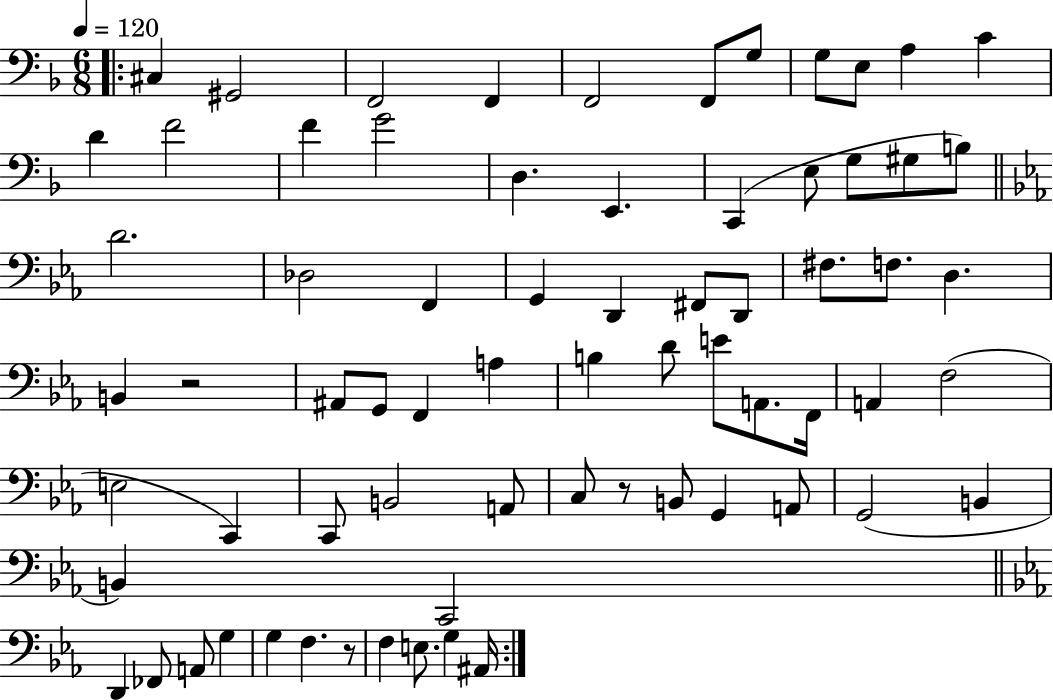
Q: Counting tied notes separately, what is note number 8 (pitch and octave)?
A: G3